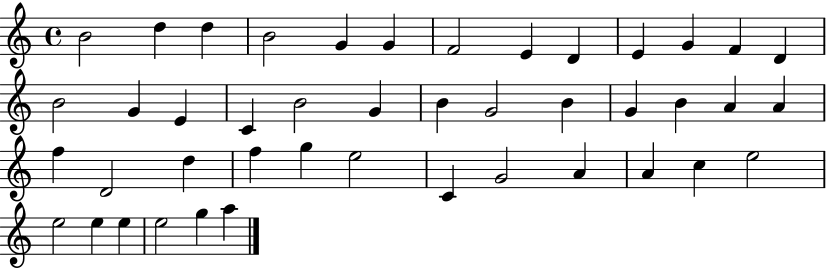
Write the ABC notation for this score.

X:1
T:
M:C
L:1/8
K:C
B4 d2 d2 | B4 G2 G2 | F4 E2 D2 | E2 G2 F2 D2 |
B4 G2 E2 | C2 B4 G2 | B2 G4 B2 | G2 B2 A2 A2 |
f2 D4 d2 | f2 g2 e4 | C2 G4 A2 | A2 c2 e4 |
e4 e2 e2 | e4 g2 a2 |]